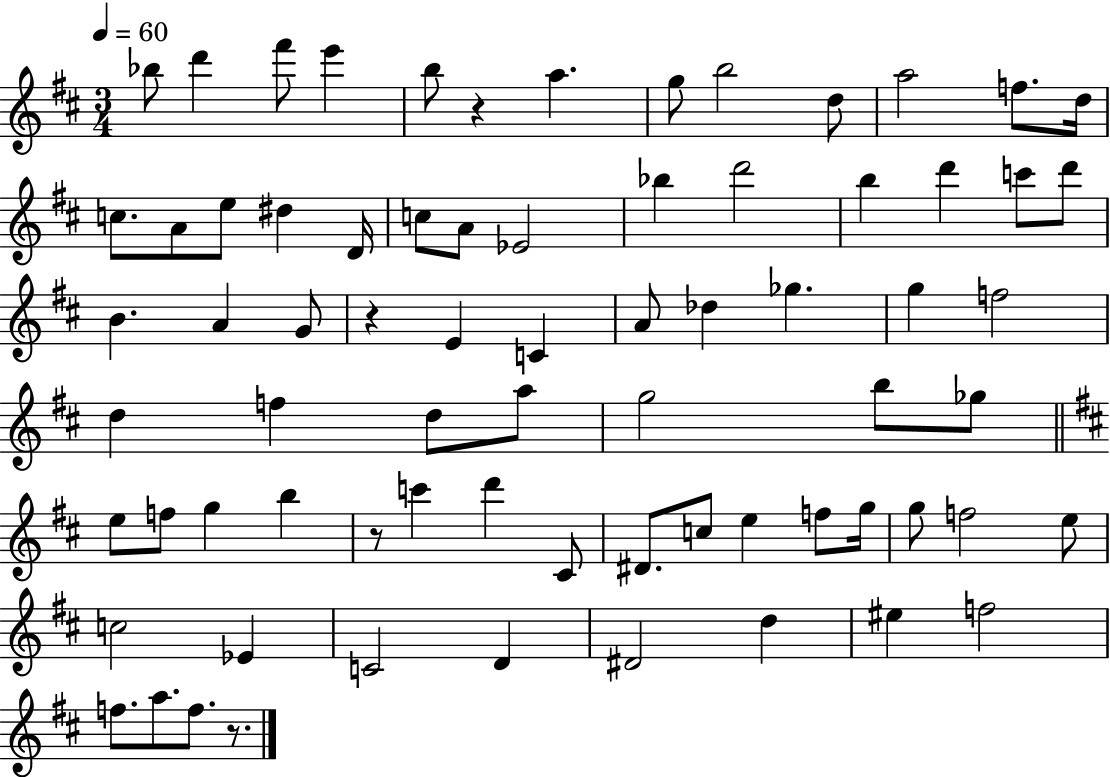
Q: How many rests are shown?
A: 4